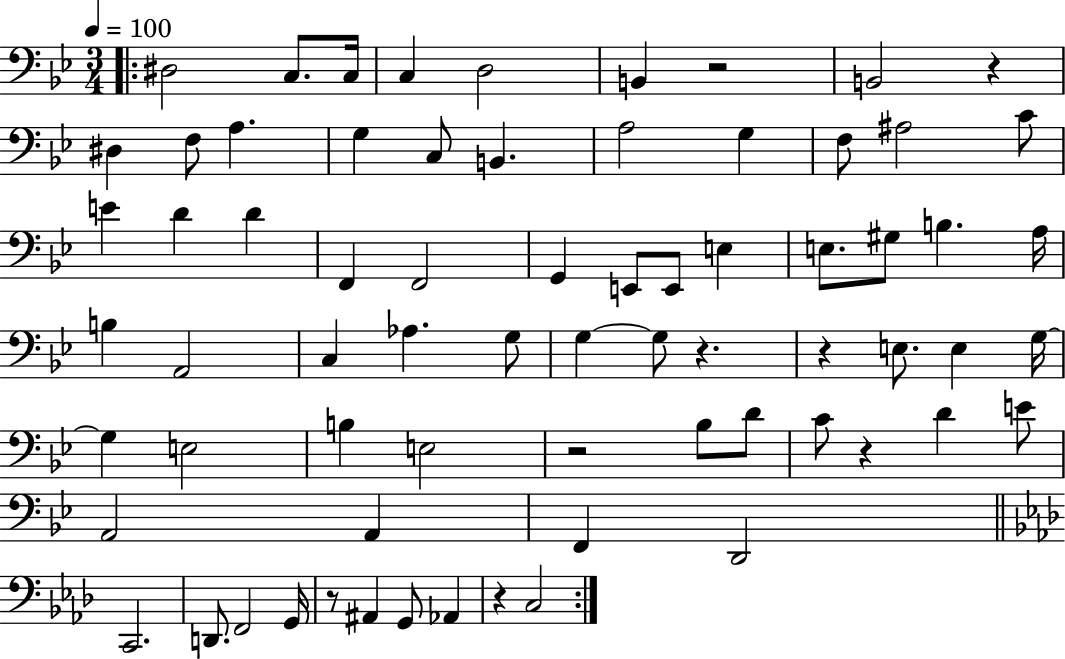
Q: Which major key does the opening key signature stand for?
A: Bb major